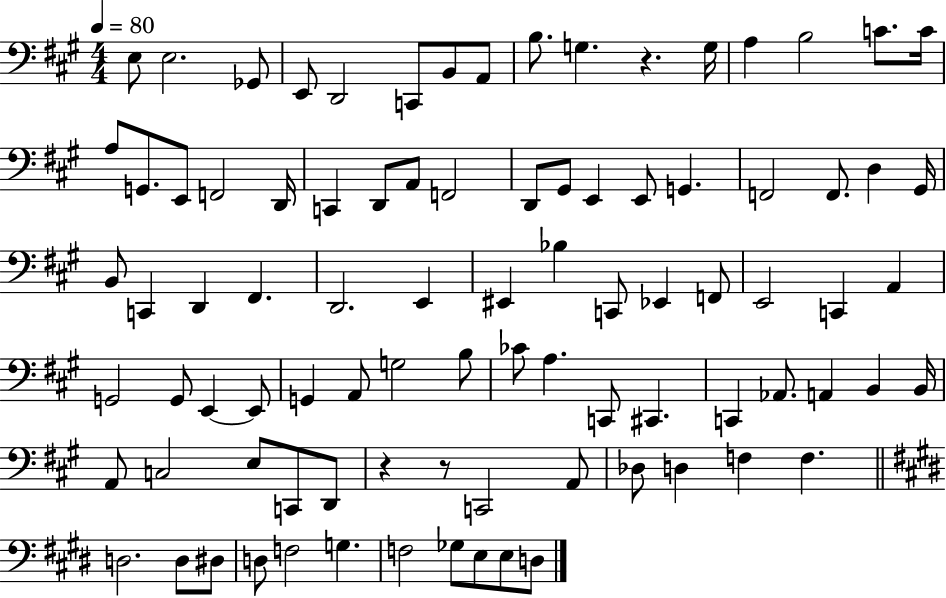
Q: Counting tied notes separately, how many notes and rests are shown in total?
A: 89